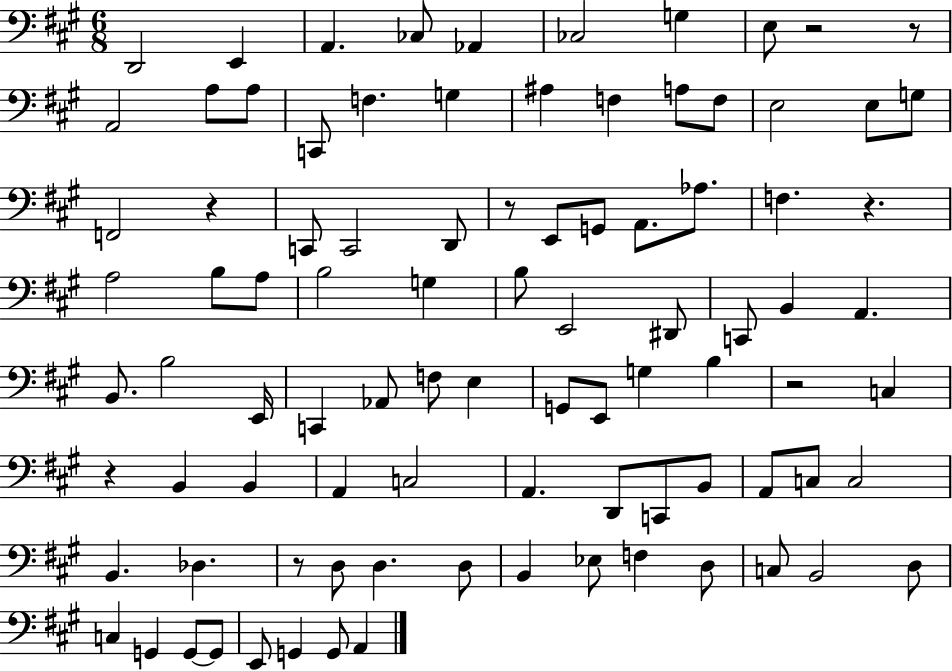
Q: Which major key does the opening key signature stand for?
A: A major